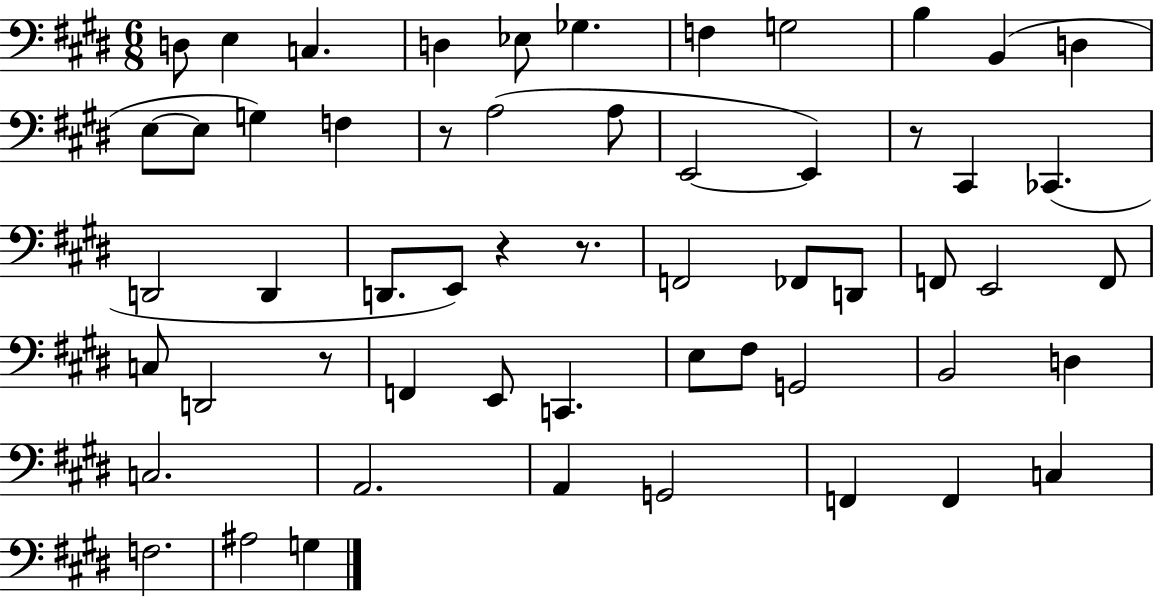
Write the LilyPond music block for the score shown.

{
  \clef bass
  \numericTimeSignature
  \time 6/8
  \key e \major
  d8 e4 c4. | d4 ees8 ges4. | f4 g2 | b4 b,4( d4 | \break e8~ e8 g4) f4 | r8 a2( a8 | e,2~ e,4) | r8 cis,4 ces,4.( | \break d,2 d,4 | d,8. e,8) r4 r8. | f,2 fes,8 d,8 | f,8 e,2 f,8 | \break c8 d,2 r8 | f,4 e,8 c,4. | e8 fis8 g,2 | b,2 d4 | \break c2. | a,2. | a,4 g,2 | f,4 f,4 c4 | \break f2. | ais2 g4 | \bar "|."
}